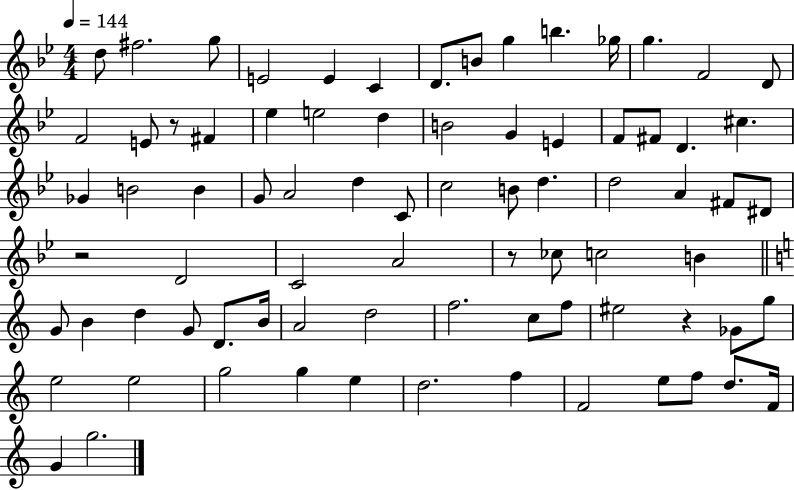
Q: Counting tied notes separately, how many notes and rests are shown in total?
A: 79